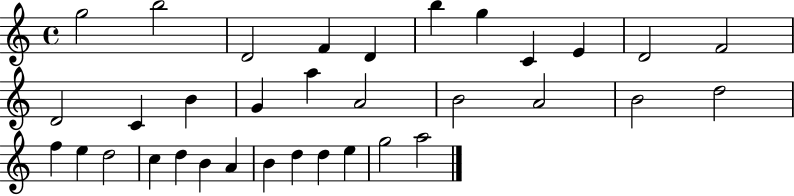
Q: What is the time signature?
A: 4/4